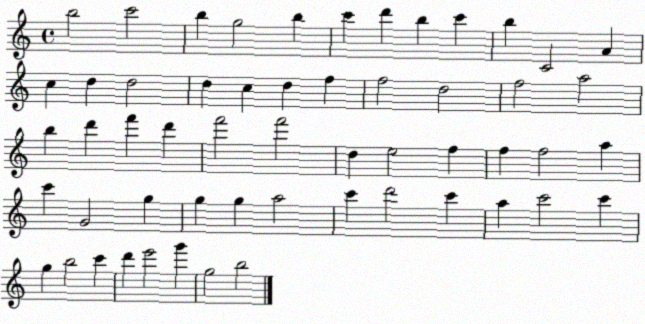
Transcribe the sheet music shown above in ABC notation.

X:1
T:
M:C
L:1/8
K:C
b4 c'4 | b2 g4 b2 | c'2 d'2 b2 c'2 | b2 C4 A2 |
c2 d2 d4 | d2 c2 d2 f2 | f4 d4 | f4 a4 |
b2 d'2 f'2 d'2 | f'4 f'4 | d2 e4 f2 | f2 f4 a2 |
c'2 G4 g2 | g2 g2 a4 | c'2 d'4 c'2 | a2 c'4 c'2 |
g2 b4 c'2 | d'2 e'4 g'2 | g4 b4 |]